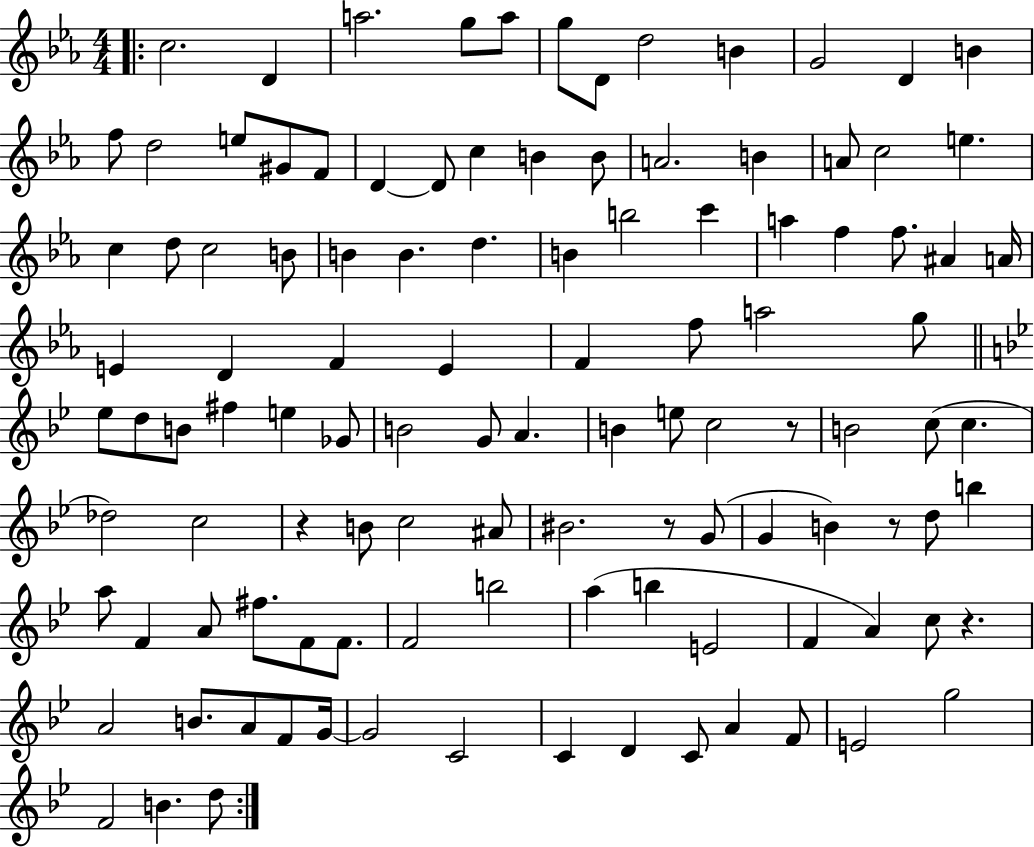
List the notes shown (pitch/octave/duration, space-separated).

C5/h. D4/q A5/h. G5/e A5/e G5/e D4/e D5/h B4/q G4/h D4/q B4/q F5/e D5/h E5/e G#4/e F4/e D4/q D4/e C5/q B4/q B4/e A4/h. B4/q A4/e C5/h E5/q. C5/q D5/e C5/h B4/e B4/q B4/q. D5/q. B4/q B5/h C6/q A5/q F5/q F5/e. A#4/q A4/s E4/q D4/q F4/q E4/q F4/q F5/e A5/h G5/e Eb5/e D5/e B4/e F#5/q E5/q Gb4/e B4/h G4/e A4/q. B4/q E5/e C5/h R/e B4/h C5/e C5/q. Db5/h C5/h R/q B4/e C5/h A#4/e B#4/h. R/e G4/e G4/q B4/q R/e D5/e B5/q A5/e F4/q A4/e F#5/e. F4/e F4/e. F4/h B5/h A5/q B5/q E4/h F4/q A4/q C5/e R/q. A4/h B4/e. A4/e F4/e G4/s G4/h C4/h C4/q D4/q C4/e A4/q F4/e E4/h G5/h F4/h B4/q. D5/e